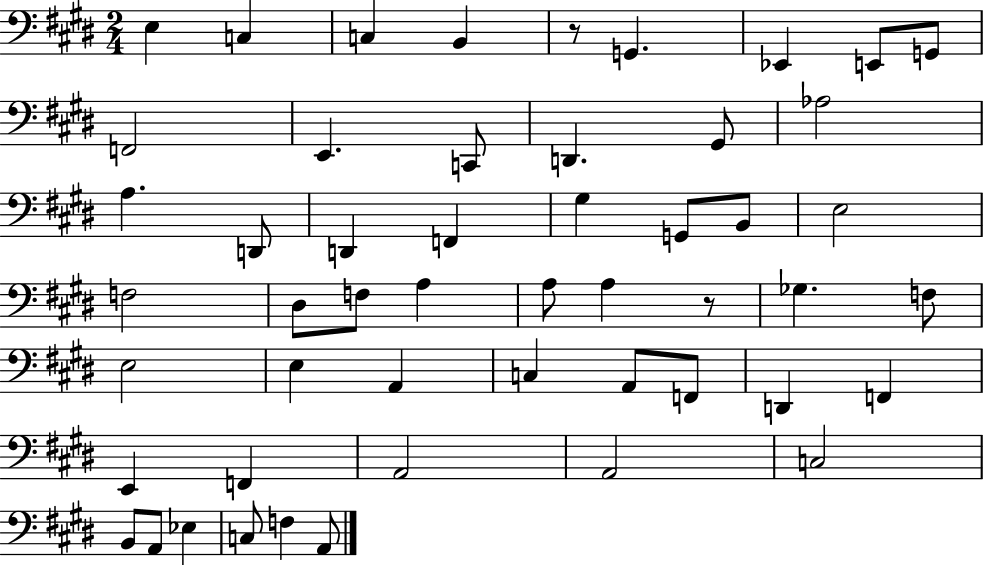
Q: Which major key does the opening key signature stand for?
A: E major